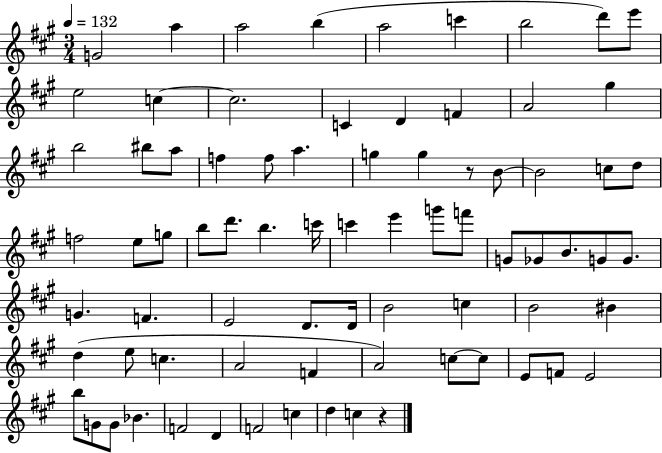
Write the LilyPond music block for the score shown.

{
  \clef treble
  \numericTimeSignature
  \time 3/4
  \key a \major
  \tempo 4 = 132
  g'2 a''4 | a''2 b''4( | a''2 c'''4 | b''2 d'''8) e'''8 | \break e''2 c''4~ | c''2. | c'4 d'4 f'4 | a'2 gis''4 | \break b''2 bis''8 a''8 | f''4 f''8 a''4. | g''4 g''4 r8 b'8~ | b'2 c''8 d''8 | \break f''2 e''8 g''8 | b''8 d'''8. b''4. c'''16 | c'''4 e'''4 g'''8 f'''8 | g'8 ges'8 b'8. g'8 g'8. | \break g'4. f'4. | e'2 d'8. d'16 | b'2 c''4 | b'2 bis'4 | \break d''4( e''8 c''4. | a'2 f'4 | a'2) c''8~ c''8 | e'8 f'8 e'2 | \break b''8 g'8 g'8 bes'4. | f'2 d'4 | f'2 c''4 | d''4 c''4 r4 | \break \bar "|."
}